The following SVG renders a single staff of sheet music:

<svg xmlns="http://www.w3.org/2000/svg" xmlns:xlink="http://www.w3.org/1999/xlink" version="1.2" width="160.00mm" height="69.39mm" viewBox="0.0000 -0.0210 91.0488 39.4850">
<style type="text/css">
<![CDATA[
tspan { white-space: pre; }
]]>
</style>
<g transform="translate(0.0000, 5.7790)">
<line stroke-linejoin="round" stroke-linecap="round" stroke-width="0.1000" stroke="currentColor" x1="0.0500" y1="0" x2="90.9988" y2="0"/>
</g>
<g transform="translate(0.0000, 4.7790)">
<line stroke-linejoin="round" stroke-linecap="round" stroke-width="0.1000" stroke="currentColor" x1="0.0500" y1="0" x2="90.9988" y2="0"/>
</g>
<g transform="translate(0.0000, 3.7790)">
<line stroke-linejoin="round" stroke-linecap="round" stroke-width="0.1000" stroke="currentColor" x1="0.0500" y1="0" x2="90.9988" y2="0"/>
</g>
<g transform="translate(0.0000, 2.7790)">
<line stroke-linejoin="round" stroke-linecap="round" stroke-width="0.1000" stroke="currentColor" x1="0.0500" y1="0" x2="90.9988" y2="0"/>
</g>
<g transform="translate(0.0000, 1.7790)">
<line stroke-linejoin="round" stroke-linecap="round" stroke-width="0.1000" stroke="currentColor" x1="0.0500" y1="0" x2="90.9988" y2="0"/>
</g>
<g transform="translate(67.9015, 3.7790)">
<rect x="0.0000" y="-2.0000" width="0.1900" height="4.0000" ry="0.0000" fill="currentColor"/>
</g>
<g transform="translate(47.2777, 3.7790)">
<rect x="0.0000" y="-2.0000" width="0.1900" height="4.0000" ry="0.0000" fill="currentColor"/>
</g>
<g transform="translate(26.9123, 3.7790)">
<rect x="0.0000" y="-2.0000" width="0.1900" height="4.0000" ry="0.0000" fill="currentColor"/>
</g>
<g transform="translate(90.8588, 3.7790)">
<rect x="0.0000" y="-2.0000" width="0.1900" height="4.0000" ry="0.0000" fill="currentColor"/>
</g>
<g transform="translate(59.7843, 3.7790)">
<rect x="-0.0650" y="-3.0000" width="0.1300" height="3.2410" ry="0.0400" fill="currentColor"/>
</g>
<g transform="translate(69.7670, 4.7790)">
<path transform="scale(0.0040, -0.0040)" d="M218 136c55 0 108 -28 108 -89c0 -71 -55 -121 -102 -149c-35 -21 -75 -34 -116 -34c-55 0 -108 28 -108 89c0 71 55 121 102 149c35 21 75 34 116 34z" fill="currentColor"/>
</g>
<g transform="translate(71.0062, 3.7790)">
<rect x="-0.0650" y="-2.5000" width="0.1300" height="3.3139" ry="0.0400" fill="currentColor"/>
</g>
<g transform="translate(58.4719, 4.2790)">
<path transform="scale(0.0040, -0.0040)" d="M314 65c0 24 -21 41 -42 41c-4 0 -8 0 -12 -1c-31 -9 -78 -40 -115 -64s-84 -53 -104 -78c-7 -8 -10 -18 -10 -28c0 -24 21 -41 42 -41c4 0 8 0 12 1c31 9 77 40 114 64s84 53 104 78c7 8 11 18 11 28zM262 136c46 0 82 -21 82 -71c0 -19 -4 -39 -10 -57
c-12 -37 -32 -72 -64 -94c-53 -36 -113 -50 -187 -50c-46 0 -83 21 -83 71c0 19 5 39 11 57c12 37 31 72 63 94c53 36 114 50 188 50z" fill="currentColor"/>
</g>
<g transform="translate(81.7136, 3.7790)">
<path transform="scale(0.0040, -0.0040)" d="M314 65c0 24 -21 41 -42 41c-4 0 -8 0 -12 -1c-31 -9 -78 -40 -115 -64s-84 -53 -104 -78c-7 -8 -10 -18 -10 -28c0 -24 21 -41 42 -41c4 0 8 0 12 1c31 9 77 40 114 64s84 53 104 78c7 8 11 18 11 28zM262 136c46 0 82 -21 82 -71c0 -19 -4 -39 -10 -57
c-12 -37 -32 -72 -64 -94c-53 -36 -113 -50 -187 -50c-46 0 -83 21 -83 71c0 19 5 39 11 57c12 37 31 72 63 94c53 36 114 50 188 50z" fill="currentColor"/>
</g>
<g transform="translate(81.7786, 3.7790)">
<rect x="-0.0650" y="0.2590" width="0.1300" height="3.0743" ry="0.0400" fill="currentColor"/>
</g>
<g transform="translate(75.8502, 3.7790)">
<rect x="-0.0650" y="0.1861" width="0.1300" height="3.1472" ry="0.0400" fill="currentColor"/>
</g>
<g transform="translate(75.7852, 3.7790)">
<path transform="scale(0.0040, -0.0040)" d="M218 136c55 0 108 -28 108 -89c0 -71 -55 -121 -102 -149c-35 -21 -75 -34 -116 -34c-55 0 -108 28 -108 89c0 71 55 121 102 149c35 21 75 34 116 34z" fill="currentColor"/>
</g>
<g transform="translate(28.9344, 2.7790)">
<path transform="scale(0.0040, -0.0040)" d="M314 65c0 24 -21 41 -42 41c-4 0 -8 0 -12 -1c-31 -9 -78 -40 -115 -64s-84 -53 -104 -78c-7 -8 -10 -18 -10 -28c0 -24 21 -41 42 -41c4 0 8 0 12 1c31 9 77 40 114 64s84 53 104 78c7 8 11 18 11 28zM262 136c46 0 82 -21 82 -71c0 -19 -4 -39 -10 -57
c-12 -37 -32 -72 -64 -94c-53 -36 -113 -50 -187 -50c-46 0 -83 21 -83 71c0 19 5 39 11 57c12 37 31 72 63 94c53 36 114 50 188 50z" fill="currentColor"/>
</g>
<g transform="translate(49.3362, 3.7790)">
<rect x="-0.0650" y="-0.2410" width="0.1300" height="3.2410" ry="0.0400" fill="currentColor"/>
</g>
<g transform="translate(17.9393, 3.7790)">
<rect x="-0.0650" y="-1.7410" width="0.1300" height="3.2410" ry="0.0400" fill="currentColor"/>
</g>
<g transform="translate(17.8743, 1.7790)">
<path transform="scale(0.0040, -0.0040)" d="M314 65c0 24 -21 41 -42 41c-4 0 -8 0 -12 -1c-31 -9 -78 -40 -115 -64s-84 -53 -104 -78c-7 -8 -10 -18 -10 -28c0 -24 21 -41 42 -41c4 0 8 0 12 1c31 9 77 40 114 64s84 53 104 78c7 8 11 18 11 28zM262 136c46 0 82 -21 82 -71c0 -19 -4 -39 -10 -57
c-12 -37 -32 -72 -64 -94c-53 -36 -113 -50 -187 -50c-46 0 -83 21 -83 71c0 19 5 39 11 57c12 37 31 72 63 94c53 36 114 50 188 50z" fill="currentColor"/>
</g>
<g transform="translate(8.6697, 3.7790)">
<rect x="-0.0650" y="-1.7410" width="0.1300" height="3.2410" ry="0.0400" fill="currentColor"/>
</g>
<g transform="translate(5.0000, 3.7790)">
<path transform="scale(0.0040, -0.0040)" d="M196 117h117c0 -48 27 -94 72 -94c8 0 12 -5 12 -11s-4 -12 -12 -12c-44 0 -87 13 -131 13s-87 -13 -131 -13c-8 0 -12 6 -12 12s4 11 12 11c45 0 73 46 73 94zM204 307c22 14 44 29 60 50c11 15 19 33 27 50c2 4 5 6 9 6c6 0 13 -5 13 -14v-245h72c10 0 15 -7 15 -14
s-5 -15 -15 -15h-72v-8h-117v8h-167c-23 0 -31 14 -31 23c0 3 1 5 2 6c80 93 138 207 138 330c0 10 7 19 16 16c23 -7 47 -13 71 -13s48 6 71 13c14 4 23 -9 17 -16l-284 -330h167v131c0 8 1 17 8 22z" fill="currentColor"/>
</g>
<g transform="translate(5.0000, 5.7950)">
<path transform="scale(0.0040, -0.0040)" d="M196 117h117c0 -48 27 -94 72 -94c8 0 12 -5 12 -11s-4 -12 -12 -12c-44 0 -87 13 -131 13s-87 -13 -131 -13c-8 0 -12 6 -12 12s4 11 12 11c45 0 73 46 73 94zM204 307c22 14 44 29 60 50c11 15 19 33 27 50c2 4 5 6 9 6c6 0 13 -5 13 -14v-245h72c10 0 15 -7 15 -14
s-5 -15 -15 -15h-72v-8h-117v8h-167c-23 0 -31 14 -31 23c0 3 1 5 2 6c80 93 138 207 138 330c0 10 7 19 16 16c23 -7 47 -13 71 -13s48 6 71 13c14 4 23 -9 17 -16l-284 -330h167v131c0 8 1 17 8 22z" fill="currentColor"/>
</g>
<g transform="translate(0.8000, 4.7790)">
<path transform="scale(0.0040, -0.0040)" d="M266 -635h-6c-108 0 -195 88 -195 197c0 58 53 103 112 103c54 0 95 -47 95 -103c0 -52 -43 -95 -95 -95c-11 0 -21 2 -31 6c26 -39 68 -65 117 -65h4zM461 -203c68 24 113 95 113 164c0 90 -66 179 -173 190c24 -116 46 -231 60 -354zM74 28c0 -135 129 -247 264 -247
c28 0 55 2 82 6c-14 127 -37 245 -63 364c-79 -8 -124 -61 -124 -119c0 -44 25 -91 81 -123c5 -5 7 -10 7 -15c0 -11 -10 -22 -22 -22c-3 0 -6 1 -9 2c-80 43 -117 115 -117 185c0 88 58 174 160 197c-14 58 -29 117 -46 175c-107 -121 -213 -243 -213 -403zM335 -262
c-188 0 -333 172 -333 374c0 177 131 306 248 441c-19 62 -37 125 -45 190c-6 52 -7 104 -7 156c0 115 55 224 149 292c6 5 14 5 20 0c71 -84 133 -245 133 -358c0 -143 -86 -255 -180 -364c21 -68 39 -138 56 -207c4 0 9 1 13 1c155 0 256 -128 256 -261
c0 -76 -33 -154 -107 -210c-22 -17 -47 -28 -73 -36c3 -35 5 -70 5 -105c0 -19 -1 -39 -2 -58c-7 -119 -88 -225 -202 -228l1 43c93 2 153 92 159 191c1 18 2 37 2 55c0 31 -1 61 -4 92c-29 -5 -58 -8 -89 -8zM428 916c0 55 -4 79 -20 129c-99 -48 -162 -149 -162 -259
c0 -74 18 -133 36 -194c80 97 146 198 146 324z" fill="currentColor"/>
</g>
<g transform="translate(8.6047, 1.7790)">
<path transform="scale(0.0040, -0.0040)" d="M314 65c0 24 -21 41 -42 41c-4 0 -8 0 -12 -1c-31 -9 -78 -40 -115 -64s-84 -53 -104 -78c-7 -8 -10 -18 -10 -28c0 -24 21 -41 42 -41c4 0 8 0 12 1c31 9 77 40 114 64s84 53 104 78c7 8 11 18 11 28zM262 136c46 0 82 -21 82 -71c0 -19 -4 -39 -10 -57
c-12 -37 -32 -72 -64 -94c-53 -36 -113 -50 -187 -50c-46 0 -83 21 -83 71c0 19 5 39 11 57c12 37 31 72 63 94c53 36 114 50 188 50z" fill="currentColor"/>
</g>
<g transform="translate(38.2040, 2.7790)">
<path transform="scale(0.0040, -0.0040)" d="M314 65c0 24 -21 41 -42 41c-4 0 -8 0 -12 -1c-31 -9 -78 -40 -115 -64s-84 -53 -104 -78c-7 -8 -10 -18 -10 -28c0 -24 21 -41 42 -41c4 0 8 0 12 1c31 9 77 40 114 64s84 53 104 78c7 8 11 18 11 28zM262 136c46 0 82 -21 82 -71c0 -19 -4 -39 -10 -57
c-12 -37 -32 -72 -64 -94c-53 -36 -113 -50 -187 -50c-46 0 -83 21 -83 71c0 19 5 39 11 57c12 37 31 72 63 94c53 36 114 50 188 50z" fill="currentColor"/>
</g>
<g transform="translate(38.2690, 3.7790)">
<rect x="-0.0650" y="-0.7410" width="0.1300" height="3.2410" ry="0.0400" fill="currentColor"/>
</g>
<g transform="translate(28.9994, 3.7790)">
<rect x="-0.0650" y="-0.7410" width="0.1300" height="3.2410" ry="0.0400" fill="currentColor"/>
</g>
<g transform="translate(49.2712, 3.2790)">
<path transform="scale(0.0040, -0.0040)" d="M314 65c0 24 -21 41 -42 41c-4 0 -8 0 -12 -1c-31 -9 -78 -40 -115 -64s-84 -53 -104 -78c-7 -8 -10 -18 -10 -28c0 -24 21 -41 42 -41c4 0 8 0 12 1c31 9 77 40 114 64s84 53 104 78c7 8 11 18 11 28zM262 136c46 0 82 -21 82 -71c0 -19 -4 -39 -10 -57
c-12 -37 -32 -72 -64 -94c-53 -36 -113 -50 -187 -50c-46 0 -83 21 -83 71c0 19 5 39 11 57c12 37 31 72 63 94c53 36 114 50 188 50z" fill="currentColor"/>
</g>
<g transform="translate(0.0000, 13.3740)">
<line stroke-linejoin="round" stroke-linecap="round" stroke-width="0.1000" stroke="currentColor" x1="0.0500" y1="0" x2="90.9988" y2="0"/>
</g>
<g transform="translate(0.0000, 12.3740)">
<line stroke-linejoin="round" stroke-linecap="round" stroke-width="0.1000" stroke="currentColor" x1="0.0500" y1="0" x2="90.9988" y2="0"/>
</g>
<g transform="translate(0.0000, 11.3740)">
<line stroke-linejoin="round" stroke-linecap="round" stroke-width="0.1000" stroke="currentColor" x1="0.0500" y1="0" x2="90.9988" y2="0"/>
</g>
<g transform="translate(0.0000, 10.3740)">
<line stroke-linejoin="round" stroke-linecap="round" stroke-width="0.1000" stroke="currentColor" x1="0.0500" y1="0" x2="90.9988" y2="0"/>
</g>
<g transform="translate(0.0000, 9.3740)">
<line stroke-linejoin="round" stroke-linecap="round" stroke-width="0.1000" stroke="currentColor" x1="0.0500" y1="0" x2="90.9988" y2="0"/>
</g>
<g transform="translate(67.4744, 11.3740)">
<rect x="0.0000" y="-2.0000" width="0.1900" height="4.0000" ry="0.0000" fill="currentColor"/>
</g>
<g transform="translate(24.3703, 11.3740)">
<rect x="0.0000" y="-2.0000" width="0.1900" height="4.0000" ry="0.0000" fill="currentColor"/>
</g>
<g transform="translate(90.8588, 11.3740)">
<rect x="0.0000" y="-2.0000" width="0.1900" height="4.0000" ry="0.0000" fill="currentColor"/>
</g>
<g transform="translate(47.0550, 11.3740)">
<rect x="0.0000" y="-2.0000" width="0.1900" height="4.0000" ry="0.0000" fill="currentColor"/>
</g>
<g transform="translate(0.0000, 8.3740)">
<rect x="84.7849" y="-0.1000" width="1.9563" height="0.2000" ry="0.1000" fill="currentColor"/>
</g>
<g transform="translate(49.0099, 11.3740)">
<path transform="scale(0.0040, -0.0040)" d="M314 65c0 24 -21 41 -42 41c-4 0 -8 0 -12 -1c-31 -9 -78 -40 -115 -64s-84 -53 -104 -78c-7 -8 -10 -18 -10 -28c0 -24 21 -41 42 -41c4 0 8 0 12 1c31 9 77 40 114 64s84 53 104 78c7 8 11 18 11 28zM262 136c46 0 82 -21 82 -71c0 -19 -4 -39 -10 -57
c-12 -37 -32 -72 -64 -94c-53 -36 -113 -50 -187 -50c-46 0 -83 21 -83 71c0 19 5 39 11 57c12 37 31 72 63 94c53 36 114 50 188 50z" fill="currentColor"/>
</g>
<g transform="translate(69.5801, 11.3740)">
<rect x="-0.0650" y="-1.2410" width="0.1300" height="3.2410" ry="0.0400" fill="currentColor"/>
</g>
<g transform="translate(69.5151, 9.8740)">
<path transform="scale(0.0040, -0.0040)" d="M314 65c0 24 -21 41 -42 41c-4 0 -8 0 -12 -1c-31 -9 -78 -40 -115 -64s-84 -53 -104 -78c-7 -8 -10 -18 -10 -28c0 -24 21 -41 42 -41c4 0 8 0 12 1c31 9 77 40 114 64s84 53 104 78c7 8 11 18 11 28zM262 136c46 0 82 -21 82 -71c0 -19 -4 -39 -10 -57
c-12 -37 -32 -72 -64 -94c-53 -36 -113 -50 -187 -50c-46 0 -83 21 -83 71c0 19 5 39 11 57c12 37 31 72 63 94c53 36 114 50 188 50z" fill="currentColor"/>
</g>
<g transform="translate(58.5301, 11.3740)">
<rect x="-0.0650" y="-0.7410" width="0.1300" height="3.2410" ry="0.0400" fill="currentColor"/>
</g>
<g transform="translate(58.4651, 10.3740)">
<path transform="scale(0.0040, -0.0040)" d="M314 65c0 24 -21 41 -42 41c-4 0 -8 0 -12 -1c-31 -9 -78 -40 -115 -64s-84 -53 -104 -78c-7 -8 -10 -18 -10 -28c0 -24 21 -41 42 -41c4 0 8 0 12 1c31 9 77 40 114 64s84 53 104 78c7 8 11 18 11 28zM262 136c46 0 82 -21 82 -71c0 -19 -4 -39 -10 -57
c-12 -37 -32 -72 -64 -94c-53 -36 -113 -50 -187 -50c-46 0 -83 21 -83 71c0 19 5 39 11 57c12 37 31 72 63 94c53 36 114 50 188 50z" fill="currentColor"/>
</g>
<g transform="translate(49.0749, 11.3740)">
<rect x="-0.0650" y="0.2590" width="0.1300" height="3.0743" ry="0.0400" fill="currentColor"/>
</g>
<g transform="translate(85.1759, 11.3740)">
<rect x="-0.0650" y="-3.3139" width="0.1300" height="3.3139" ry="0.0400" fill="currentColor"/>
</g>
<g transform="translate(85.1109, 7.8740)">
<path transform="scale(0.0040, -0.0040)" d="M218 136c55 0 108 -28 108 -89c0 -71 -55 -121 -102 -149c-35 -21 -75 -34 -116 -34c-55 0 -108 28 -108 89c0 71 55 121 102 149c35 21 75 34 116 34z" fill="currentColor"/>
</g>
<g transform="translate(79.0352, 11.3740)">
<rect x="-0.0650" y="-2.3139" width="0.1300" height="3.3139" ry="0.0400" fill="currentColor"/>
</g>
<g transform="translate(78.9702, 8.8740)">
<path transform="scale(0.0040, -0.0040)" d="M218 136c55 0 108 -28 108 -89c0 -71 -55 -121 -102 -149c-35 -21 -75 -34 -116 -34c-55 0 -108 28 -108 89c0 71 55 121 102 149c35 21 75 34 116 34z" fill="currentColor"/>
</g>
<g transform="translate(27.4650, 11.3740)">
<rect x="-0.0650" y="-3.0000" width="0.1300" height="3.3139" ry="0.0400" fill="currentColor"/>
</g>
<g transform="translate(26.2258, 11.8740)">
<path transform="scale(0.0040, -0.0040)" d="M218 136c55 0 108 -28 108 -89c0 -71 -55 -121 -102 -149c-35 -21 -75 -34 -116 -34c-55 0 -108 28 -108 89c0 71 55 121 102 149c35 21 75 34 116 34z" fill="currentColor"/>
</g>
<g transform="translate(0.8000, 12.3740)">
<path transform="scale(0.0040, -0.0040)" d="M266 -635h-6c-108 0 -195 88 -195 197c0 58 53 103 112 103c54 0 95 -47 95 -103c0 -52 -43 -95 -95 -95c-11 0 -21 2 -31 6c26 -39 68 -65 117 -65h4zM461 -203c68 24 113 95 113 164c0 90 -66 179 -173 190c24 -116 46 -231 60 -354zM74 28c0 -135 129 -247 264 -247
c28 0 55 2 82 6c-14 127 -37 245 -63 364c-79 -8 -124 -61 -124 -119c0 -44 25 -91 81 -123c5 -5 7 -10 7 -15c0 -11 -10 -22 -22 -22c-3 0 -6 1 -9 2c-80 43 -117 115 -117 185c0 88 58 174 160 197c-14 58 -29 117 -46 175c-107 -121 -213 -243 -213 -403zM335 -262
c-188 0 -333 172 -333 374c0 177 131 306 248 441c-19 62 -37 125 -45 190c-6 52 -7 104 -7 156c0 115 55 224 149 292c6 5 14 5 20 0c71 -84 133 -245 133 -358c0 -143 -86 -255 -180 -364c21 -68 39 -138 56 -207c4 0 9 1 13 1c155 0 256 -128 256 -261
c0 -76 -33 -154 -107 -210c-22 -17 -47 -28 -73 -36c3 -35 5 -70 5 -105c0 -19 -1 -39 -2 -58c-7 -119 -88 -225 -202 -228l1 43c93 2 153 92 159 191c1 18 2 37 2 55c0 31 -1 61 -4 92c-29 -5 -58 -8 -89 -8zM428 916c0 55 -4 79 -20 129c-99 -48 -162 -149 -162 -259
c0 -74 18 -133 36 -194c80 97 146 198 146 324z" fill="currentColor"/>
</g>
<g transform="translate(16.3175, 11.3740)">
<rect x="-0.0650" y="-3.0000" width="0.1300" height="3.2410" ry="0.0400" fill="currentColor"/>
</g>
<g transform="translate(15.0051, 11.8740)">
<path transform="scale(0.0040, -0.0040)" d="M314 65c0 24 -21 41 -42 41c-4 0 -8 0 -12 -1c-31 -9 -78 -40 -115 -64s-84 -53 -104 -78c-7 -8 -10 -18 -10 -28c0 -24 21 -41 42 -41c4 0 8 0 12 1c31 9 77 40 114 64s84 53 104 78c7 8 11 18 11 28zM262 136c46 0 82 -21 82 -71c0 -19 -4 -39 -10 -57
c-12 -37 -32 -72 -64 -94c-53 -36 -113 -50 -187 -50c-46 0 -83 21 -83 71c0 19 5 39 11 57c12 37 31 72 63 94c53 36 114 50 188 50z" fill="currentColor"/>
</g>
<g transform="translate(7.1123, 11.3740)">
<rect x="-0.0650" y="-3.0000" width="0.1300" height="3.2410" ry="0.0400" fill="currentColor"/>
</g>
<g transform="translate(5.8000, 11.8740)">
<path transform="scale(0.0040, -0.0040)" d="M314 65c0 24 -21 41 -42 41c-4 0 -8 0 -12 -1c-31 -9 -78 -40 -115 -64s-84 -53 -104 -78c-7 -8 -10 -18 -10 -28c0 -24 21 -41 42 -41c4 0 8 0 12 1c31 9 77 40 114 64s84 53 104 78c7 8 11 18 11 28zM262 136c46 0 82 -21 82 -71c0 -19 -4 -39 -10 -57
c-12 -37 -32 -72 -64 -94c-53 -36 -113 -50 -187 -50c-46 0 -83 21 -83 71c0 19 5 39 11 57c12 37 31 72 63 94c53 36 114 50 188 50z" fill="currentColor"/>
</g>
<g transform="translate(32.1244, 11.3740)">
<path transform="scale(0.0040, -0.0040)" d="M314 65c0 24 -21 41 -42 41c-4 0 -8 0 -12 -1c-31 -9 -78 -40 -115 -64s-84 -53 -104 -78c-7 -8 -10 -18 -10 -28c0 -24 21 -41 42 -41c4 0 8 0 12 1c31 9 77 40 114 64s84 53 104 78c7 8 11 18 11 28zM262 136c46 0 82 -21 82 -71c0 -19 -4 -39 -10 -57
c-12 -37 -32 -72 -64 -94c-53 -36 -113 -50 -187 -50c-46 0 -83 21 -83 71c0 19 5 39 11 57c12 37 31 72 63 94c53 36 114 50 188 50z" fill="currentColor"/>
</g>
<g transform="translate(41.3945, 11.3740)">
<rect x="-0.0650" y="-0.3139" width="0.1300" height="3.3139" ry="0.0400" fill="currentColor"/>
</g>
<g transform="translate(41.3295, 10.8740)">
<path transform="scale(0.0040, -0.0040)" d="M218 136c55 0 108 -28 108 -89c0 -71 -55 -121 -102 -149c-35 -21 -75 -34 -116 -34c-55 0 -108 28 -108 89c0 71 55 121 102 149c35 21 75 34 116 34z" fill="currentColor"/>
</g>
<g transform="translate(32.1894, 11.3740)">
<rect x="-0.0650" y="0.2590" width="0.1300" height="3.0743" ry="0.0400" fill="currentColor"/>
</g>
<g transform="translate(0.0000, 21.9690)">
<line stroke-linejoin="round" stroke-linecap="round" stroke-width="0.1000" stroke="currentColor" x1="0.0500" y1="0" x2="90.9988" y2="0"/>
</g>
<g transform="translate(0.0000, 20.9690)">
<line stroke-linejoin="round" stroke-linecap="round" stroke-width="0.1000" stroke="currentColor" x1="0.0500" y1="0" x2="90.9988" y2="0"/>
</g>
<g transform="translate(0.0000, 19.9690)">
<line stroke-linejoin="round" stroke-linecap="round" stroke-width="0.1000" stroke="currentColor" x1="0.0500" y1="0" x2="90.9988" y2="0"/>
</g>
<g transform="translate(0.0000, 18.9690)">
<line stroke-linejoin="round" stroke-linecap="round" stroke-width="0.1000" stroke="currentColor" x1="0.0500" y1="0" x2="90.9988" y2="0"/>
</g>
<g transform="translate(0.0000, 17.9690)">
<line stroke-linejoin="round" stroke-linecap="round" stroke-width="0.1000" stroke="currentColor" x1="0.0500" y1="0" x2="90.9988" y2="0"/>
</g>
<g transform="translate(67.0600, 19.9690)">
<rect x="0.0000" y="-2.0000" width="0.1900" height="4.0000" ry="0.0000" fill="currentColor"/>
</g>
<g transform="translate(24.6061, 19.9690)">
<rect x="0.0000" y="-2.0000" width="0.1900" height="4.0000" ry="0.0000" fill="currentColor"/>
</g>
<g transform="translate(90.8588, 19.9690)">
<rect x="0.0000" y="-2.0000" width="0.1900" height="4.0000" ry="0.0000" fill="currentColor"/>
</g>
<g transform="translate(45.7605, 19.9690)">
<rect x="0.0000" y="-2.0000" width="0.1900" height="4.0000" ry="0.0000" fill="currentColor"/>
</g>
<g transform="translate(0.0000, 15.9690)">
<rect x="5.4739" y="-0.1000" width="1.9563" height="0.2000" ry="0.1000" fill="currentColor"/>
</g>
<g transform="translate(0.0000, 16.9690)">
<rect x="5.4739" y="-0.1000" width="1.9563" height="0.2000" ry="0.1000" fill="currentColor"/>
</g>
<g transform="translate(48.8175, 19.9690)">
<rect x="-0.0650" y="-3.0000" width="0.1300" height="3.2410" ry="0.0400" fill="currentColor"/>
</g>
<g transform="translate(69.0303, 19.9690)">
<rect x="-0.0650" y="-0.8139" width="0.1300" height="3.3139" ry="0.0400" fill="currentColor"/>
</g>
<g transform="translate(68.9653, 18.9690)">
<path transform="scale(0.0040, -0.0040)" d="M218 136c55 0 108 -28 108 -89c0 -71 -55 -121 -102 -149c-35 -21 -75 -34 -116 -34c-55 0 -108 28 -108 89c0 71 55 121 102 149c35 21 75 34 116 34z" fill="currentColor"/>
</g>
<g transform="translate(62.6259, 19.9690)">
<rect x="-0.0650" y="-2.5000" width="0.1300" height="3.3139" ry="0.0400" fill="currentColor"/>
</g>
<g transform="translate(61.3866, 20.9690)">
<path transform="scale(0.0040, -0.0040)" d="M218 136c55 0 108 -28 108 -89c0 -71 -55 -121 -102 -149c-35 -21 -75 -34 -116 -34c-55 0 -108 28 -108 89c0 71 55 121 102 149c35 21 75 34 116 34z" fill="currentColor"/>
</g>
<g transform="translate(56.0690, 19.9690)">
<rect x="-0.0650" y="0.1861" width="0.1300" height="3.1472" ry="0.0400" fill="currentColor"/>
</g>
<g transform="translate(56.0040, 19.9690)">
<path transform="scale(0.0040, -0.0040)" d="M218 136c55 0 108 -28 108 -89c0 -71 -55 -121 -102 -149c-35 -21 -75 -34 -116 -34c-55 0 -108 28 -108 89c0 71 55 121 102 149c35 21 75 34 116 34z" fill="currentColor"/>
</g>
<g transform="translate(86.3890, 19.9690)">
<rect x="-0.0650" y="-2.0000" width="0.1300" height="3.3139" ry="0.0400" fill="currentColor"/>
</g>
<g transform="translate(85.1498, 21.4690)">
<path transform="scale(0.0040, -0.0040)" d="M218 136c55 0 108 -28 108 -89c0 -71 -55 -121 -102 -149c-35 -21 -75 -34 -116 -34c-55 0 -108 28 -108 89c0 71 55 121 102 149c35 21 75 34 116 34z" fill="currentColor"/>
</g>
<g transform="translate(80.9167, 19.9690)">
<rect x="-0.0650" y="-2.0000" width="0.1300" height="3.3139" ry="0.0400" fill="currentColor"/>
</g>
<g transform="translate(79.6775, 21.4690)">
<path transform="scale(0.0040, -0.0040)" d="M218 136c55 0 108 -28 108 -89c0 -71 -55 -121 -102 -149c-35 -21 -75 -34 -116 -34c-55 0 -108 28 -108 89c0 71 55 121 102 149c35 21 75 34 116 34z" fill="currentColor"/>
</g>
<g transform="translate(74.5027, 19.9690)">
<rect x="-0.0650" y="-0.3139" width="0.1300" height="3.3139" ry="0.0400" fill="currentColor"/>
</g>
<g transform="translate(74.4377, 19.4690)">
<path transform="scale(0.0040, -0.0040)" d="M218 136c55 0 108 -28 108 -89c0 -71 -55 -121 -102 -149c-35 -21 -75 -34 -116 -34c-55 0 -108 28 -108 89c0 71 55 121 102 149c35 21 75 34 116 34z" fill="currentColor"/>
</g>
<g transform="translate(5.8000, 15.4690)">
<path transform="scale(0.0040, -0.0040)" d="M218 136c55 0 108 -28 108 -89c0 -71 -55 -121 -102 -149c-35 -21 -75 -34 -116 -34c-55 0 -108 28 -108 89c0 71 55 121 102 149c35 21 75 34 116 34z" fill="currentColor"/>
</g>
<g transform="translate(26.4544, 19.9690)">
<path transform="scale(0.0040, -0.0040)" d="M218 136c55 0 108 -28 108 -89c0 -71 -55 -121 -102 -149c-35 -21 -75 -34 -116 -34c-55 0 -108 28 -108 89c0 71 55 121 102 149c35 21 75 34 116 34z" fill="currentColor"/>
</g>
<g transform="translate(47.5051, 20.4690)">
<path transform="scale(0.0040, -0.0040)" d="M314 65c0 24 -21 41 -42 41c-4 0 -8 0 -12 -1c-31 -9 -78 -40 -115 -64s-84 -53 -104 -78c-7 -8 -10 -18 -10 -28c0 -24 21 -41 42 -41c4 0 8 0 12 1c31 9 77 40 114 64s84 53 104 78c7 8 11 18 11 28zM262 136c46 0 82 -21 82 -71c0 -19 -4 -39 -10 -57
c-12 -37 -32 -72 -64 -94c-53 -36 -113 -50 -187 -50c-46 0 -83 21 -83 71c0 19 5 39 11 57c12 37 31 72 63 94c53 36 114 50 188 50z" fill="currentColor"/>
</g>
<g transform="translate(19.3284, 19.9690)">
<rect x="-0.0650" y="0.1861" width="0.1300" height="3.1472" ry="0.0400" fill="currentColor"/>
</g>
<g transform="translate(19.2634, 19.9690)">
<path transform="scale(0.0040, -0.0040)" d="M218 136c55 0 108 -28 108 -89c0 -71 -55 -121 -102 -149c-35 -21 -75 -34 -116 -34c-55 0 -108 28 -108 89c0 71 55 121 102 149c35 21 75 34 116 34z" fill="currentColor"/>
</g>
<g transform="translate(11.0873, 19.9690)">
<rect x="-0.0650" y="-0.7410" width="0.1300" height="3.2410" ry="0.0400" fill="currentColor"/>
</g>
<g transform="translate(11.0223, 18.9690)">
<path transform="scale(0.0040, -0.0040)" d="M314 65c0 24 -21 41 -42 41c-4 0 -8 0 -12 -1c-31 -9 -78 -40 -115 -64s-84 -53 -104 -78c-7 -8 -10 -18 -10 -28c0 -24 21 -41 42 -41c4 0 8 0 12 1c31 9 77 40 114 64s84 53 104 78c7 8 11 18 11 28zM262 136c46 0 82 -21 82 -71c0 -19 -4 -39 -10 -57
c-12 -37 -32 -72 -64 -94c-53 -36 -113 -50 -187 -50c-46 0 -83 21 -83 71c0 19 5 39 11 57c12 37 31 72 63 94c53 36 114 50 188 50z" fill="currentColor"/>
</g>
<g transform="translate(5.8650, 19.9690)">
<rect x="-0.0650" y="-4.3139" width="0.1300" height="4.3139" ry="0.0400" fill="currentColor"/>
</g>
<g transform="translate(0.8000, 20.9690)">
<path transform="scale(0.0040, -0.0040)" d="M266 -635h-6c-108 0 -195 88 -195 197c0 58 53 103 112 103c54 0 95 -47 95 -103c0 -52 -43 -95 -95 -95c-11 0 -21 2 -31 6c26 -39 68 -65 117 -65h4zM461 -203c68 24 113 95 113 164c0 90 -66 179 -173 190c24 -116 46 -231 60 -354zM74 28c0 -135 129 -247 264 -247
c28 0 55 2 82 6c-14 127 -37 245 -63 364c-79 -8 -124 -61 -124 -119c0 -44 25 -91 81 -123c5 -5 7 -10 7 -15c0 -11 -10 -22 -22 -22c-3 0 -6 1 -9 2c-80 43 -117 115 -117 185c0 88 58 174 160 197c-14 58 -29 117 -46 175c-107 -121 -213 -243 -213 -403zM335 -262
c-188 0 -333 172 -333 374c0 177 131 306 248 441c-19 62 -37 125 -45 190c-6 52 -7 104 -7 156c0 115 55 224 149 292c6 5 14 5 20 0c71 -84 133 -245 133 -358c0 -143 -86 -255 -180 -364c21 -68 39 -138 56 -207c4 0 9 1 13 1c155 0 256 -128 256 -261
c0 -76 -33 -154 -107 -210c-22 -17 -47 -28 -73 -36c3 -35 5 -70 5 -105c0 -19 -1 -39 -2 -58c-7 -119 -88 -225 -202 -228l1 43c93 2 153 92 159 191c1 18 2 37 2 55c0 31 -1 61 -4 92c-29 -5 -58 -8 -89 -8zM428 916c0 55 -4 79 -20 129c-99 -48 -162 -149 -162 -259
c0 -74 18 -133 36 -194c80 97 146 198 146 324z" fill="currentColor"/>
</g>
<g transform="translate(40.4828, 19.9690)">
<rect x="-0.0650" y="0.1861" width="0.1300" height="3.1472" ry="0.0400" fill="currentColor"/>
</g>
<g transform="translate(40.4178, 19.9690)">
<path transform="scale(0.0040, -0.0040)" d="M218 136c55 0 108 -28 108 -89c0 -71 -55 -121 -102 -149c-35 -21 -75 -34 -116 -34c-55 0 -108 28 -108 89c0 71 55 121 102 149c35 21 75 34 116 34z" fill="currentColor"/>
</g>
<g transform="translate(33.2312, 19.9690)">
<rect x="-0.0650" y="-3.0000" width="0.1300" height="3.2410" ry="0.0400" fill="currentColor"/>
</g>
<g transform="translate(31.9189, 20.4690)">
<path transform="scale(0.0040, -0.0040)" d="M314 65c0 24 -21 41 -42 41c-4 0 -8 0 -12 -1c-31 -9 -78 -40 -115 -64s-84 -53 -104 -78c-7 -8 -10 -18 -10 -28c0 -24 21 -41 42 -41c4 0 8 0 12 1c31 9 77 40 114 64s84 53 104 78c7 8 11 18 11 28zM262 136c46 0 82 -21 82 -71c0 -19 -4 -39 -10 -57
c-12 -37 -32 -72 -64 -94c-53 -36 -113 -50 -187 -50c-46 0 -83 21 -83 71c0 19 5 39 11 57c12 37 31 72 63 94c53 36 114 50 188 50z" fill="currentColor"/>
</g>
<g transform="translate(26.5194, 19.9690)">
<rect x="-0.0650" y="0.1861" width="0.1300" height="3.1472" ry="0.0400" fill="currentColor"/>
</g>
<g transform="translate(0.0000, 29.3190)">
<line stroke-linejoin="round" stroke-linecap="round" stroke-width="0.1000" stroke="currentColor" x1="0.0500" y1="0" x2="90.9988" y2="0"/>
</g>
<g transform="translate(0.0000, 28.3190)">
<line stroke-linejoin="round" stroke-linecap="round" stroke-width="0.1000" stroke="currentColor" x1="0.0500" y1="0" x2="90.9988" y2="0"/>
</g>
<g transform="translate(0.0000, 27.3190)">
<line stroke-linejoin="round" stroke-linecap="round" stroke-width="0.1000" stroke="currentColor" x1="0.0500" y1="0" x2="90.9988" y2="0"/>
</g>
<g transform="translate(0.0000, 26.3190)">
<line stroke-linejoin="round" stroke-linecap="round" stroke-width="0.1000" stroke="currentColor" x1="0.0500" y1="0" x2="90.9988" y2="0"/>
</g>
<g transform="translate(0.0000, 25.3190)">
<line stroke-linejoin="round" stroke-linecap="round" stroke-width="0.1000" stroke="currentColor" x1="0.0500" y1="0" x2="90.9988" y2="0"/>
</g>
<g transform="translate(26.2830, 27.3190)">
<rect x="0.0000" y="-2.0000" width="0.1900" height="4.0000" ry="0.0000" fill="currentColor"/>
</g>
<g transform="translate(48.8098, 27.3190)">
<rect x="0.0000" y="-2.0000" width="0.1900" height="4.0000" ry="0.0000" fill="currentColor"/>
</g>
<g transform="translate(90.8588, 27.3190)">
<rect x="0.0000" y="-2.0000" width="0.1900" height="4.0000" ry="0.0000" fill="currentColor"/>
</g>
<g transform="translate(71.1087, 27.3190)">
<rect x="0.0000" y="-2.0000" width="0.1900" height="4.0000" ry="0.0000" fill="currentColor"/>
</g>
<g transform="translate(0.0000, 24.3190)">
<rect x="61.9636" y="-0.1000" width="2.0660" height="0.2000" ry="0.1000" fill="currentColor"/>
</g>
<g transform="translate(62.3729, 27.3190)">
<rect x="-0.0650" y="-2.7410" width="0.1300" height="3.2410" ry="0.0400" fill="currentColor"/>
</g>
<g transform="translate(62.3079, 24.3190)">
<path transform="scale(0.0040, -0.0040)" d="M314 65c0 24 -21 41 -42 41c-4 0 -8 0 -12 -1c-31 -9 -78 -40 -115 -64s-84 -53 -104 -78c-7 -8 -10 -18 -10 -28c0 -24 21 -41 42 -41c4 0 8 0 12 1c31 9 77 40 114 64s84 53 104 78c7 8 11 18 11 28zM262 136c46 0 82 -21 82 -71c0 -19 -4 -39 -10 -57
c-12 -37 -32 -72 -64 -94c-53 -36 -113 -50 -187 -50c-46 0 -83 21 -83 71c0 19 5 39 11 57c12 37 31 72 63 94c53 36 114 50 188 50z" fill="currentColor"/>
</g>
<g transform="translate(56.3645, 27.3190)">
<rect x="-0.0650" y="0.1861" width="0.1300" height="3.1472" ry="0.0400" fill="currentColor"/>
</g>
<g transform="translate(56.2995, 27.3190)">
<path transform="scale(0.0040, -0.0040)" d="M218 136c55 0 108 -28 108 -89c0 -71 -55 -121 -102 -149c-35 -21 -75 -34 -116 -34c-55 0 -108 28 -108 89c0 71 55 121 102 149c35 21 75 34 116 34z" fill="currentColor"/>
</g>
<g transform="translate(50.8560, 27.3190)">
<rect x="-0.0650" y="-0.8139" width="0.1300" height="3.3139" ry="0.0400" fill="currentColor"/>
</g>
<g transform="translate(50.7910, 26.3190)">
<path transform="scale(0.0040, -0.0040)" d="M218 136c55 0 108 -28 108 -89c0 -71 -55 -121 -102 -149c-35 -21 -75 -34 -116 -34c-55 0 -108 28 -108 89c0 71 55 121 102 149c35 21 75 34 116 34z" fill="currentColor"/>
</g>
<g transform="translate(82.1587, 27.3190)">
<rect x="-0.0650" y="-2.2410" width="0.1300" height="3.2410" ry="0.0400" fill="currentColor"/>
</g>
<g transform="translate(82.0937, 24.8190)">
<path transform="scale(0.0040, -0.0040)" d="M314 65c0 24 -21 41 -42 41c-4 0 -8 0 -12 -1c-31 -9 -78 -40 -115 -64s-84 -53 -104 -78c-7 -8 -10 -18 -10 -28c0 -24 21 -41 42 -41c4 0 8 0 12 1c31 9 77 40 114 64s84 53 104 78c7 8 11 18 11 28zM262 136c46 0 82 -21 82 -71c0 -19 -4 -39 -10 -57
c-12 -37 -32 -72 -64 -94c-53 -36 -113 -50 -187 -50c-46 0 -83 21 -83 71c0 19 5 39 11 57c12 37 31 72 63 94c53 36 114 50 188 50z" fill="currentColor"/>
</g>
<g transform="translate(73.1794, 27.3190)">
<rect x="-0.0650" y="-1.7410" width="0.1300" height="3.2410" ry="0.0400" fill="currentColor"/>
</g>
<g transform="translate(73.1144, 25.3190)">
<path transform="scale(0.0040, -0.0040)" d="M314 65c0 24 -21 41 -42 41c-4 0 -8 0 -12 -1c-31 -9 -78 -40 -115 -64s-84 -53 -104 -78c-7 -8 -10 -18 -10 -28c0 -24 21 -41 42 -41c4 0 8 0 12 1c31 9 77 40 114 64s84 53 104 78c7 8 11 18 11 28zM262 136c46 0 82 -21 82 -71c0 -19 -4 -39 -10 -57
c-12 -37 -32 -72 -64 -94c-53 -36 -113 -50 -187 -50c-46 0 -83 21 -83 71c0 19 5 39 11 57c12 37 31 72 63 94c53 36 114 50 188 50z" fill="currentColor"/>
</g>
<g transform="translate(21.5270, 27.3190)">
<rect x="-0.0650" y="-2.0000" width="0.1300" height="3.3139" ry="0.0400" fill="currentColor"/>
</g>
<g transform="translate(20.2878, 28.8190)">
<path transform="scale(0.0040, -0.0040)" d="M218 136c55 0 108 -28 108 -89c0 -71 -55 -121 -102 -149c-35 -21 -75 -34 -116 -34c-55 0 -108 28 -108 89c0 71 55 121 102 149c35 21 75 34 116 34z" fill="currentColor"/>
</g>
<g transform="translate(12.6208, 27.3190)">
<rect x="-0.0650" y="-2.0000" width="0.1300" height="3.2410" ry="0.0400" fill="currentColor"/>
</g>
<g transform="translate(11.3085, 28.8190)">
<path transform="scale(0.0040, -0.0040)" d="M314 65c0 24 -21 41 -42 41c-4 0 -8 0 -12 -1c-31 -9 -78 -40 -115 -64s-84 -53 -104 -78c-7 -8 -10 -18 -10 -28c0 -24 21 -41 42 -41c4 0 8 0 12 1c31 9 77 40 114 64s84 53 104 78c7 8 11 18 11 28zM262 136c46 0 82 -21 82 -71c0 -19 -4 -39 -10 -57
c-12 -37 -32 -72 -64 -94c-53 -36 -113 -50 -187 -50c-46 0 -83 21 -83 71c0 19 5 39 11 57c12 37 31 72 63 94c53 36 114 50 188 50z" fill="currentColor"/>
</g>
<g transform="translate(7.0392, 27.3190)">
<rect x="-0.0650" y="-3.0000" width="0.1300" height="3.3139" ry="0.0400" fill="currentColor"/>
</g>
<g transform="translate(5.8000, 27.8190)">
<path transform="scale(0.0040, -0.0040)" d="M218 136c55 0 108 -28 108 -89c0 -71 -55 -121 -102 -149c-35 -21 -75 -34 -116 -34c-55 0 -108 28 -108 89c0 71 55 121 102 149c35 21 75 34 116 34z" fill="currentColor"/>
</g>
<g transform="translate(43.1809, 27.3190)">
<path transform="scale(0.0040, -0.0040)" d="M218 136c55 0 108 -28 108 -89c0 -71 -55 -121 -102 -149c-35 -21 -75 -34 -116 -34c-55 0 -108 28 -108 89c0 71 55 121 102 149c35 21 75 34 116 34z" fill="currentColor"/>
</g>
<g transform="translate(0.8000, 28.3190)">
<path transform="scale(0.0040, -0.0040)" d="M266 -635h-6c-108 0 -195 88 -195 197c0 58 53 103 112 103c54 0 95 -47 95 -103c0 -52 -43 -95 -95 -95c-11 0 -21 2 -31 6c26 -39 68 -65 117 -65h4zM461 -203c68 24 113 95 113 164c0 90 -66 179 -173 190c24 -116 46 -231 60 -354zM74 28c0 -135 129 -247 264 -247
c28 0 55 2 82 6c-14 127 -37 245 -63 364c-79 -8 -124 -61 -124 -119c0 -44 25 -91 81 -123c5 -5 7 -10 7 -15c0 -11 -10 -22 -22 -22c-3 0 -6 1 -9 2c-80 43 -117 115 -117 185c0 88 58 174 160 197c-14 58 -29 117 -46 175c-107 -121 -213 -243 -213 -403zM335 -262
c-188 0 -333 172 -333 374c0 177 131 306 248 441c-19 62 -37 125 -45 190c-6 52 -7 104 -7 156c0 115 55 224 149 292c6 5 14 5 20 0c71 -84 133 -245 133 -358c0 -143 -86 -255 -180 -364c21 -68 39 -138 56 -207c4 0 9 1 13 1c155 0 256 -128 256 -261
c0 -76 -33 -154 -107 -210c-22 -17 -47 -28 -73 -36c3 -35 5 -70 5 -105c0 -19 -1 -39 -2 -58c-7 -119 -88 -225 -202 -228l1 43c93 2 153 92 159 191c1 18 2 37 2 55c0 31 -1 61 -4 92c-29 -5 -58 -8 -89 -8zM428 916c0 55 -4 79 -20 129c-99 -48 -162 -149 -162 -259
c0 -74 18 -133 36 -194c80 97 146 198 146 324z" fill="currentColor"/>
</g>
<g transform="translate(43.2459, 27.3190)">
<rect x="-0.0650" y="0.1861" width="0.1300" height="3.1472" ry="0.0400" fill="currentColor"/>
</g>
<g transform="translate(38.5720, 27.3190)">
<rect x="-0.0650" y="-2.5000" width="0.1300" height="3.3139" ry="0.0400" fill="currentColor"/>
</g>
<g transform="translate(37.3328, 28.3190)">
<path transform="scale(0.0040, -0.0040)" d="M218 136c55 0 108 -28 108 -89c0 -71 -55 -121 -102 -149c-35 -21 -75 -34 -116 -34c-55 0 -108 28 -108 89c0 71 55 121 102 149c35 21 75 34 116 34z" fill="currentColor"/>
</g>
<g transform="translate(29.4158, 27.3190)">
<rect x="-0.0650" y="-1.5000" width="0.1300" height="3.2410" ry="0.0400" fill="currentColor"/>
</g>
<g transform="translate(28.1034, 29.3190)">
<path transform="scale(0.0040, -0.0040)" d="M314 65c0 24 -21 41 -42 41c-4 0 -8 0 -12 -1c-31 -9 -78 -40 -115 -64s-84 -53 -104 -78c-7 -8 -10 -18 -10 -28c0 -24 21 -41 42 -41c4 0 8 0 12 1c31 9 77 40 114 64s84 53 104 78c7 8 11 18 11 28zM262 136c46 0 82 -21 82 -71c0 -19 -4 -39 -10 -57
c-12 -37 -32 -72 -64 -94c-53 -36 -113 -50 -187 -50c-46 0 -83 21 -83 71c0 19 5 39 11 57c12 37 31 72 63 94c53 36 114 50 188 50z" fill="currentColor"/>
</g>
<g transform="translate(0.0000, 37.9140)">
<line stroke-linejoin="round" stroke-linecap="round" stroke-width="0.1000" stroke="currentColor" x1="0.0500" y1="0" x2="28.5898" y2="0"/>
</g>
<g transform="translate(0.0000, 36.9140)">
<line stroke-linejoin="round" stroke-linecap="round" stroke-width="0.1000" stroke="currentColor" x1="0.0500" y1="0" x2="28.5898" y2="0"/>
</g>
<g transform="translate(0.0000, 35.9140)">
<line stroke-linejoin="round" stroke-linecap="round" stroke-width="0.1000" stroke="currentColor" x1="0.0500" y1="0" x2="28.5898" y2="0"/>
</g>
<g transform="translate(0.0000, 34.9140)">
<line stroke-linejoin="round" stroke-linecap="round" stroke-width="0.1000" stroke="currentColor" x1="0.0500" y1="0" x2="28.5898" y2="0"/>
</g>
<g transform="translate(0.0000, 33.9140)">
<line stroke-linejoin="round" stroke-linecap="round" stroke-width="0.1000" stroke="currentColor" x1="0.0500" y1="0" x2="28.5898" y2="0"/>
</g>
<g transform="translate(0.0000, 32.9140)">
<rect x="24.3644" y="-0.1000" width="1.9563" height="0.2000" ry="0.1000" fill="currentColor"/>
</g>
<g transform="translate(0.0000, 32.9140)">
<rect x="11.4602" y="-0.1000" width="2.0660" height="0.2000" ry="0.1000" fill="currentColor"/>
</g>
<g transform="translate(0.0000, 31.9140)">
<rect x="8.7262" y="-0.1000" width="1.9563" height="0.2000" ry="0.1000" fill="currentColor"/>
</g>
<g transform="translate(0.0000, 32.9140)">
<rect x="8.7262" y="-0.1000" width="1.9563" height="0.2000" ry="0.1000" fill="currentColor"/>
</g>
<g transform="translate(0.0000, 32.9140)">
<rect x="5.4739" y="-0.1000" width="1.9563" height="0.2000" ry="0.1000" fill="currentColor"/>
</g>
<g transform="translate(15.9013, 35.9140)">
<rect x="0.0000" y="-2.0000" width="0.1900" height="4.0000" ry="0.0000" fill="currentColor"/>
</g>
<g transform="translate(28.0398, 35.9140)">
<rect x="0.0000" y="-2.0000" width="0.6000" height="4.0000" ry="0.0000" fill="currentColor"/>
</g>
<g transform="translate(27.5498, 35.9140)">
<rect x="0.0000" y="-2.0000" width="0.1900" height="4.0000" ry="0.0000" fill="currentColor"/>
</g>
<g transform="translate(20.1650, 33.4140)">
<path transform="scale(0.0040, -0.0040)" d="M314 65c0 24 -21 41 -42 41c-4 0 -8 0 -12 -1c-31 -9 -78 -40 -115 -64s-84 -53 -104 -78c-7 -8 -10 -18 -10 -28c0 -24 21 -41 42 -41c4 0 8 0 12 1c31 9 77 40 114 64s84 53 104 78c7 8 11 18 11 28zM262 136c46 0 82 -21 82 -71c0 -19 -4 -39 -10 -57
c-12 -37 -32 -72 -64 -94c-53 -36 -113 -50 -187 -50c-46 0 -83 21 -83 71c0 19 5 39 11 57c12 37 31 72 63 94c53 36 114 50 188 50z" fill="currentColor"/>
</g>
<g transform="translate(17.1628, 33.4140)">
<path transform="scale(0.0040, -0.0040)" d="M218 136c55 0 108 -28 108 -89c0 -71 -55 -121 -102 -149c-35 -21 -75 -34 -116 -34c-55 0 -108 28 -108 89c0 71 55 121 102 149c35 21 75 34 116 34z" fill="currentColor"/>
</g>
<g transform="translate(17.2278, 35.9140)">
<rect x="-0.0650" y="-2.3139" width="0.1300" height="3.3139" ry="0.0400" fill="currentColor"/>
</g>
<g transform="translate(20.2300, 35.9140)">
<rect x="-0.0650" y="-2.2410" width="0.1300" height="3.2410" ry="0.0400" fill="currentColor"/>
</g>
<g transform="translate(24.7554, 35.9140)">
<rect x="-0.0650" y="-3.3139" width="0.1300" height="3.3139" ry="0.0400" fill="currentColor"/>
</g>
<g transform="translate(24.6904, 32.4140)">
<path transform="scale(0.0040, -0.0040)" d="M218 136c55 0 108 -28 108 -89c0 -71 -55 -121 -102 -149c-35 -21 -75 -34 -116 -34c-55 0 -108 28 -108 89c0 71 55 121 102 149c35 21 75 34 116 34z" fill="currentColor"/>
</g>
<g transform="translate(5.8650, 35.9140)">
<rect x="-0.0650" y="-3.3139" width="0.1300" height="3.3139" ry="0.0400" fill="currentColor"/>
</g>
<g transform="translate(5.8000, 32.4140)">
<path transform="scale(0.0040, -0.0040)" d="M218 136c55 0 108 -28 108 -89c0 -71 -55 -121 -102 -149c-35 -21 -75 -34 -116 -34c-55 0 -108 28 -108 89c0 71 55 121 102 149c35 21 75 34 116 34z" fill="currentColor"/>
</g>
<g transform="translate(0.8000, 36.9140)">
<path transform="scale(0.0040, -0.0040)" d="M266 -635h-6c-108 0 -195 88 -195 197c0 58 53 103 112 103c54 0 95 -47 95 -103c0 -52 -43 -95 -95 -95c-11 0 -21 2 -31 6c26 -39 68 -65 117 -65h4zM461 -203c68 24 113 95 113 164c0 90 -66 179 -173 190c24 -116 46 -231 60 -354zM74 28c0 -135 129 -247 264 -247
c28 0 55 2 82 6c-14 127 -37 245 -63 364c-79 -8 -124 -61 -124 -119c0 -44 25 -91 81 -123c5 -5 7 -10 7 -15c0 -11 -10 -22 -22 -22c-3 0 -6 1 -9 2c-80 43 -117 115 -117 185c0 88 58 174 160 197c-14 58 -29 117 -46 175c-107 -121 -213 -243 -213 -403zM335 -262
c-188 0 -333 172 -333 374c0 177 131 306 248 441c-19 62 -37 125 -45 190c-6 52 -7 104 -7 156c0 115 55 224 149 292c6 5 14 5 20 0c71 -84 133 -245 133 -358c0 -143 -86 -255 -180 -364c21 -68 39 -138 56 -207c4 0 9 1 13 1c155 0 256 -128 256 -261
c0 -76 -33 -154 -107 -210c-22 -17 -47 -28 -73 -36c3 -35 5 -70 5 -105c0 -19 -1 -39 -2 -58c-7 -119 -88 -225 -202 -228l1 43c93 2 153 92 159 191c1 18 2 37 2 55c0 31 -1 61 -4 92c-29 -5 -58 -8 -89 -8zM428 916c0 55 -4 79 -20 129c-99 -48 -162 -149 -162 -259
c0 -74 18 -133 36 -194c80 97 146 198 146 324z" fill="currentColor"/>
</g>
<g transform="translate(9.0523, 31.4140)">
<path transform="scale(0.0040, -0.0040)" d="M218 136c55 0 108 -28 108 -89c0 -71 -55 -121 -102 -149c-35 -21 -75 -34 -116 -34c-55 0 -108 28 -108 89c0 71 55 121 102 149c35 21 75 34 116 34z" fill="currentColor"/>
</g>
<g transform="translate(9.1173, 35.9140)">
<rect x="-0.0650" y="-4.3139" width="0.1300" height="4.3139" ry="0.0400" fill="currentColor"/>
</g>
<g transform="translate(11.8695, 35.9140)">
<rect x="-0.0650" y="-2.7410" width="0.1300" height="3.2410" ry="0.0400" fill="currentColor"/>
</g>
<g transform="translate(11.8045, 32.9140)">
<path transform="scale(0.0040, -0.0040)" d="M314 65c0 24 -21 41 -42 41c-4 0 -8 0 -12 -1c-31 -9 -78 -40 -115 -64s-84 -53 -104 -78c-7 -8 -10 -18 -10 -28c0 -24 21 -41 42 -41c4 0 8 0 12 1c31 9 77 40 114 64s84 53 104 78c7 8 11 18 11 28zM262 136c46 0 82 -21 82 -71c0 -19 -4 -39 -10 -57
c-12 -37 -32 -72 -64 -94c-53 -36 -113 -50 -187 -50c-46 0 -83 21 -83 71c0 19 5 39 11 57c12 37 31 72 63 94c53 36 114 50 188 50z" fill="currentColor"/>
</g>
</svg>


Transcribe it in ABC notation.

X:1
T:
M:4/4
L:1/8
K:C
f4 f4 | d4 d4 | c4 A4 | G2 B2 B4 |
A4 A4 | A2 B4 c2 | B4 d4 | e4 g2 b2 |
d'2 d4 B2 | B2 A4 B2 | A4 B2 G2 | d2 c2 F2 F2 |
A2 F4 F2 | E4 G2 B2 | d2 B2 a4 | f4 g4 |
b2 d'2 a4 | g2 g4 b2 |]